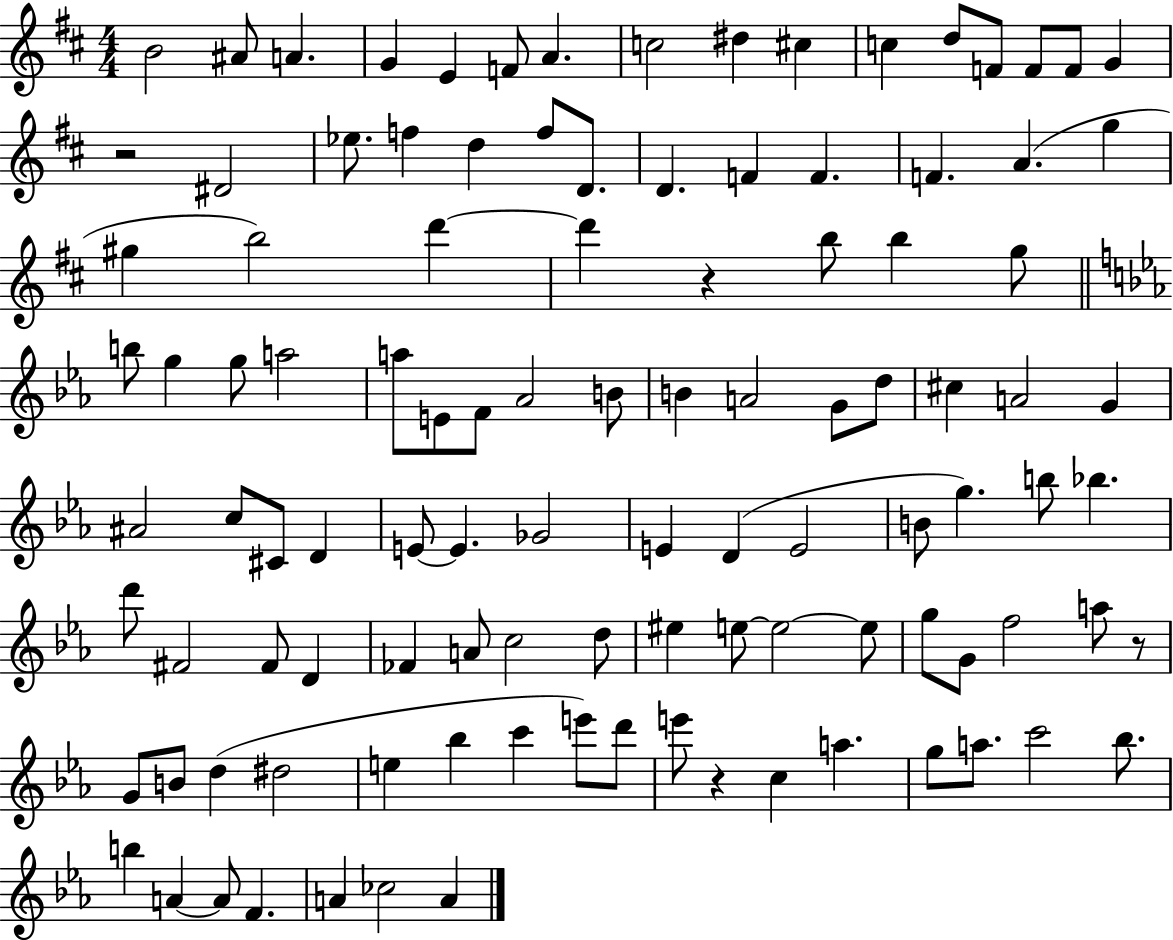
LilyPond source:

{
  \clef treble
  \numericTimeSignature
  \time 4/4
  \key d \major
  b'2 ais'8 a'4. | g'4 e'4 f'8 a'4. | c''2 dis''4 cis''4 | c''4 d''8 f'8 f'8 f'8 g'4 | \break r2 dis'2 | ees''8. f''4 d''4 f''8 d'8. | d'4. f'4 f'4. | f'4. a'4.( g''4 | \break gis''4 b''2) d'''4~ | d'''4 r4 b''8 b''4 g''8 | \bar "||" \break \key c \minor b''8 g''4 g''8 a''2 | a''8 e'8 f'8 aes'2 b'8 | b'4 a'2 g'8 d''8 | cis''4 a'2 g'4 | \break ais'2 c''8 cis'8 d'4 | e'8~ e'4. ges'2 | e'4 d'4( e'2 | b'8 g''4.) b''8 bes''4. | \break d'''8 fis'2 fis'8 d'4 | fes'4 a'8 c''2 d''8 | eis''4 e''8~ e''2~ e''8 | g''8 g'8 f''2 a''8 r8 | \break g'8 b'8 d''4( dis''2 | e''4 bes''4 c'''4 e'''8) d'''8 | e'''8 r4 c''4 a''4. | g''8 a''8. c'''2 bes''8. | \break b''4 a'4~ a'8 f'4. | a'4 ces''2 a'4 | \bar "|."
}